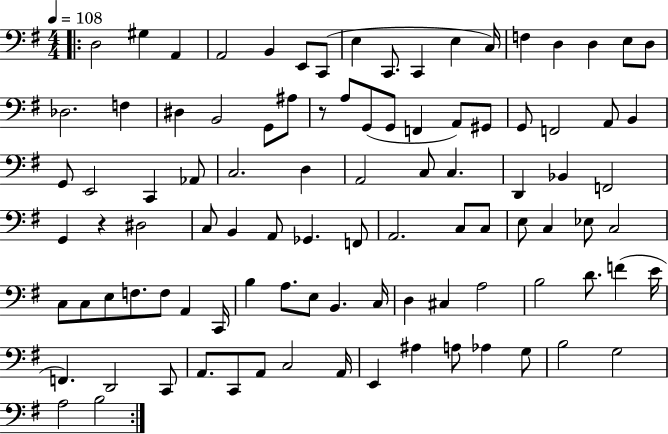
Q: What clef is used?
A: bass